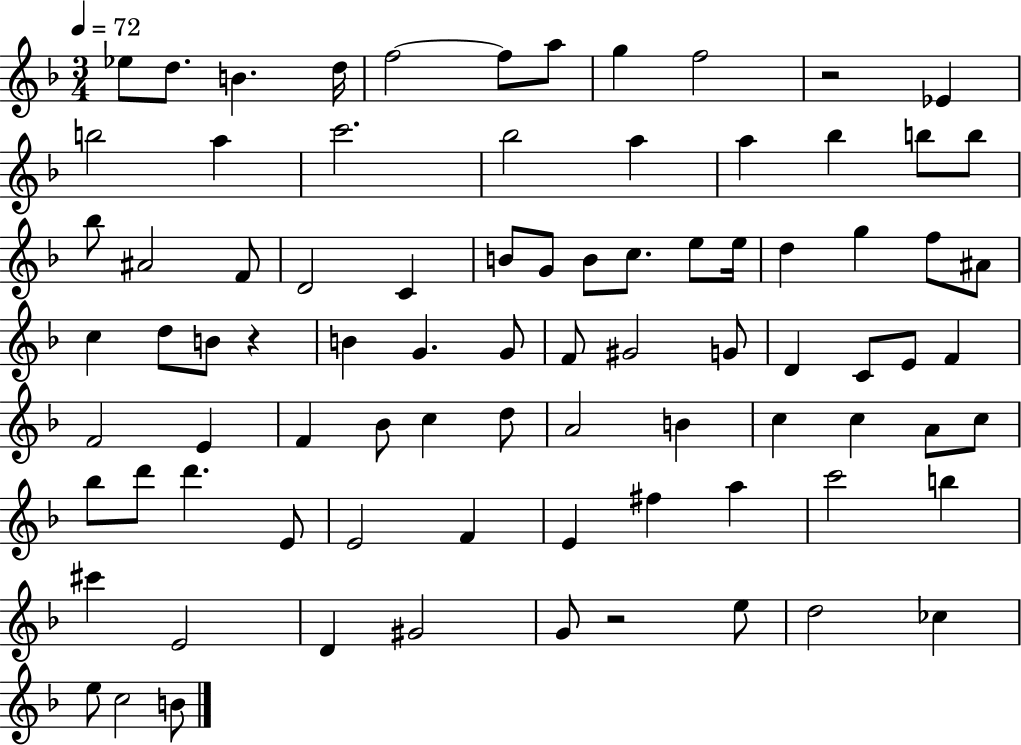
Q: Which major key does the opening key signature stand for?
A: F major